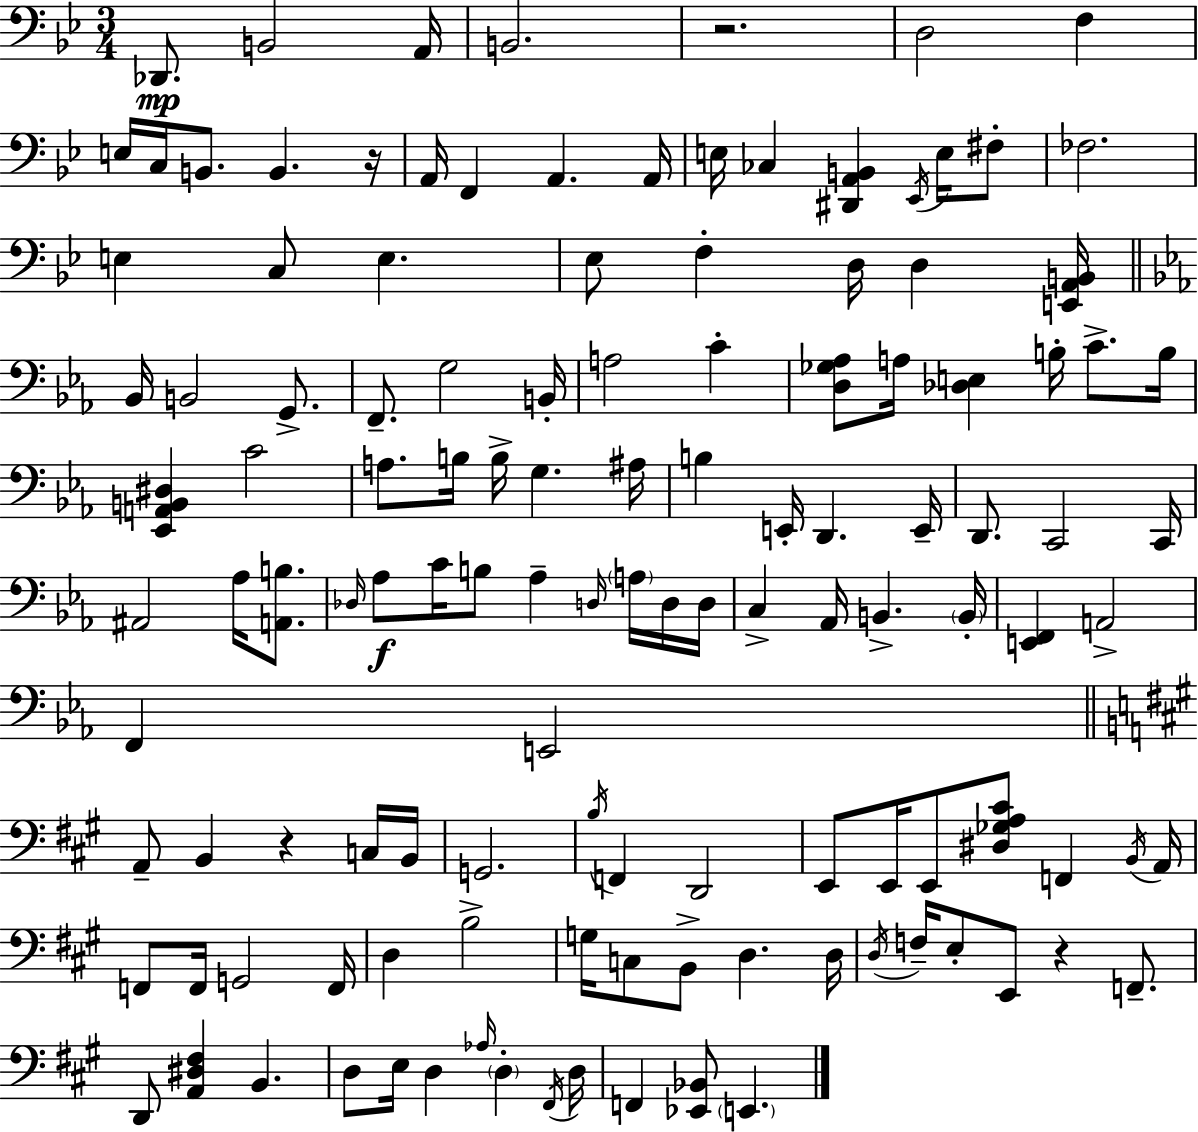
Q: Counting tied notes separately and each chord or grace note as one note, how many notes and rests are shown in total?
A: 125